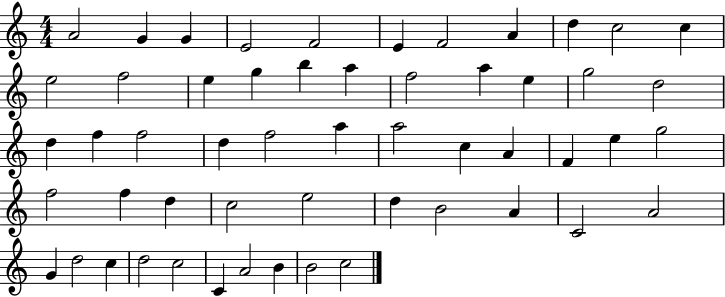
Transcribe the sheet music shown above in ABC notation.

X:1
T:
M:4/4
L:1/8
K:C
A4 G2 G2 | E4 F4 | E2 F4 A2 | d2 c4 c2 |
e4 f4 | e2 g2 b2 a2 | f4 a2 e2 | g4 d4 |
d2 f2 f4 | d2 f4 a2 | a4 c2 A2 | F2 e2 g4 |
f4 f2 d2 | c4 e4 | d2 B4 A2 | C4 A4 |
G2 d4 c2 | d4 c4 | C2 A4 B2 | B4 c4 |]